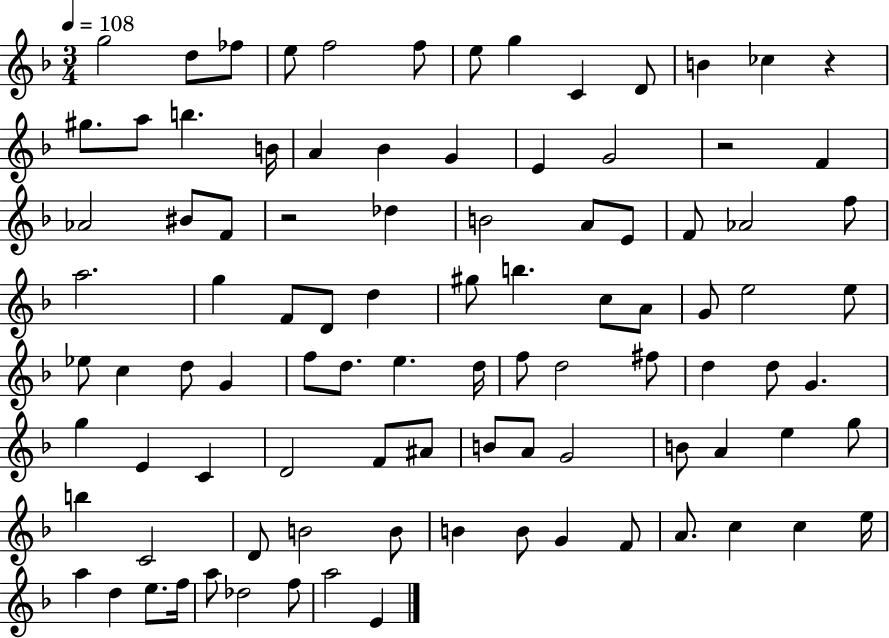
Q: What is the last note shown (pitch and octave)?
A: E4